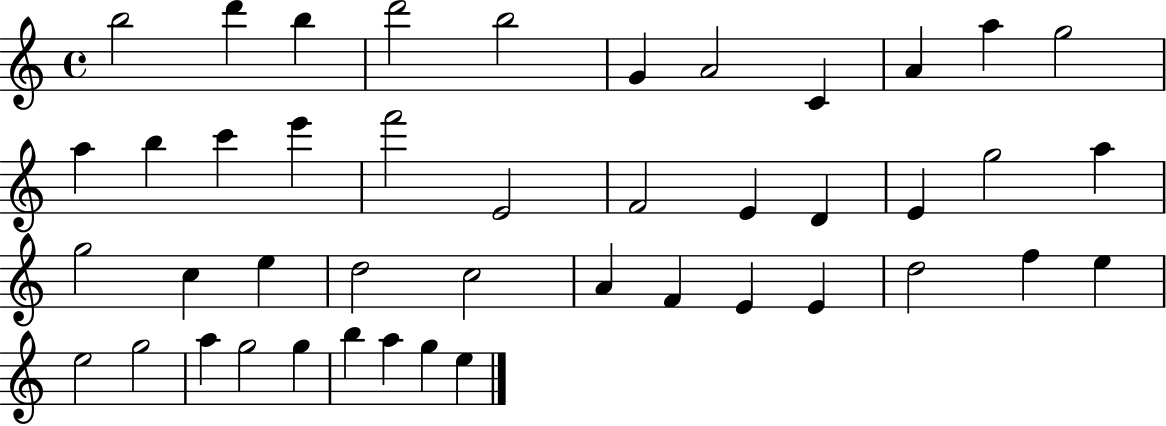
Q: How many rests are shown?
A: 0